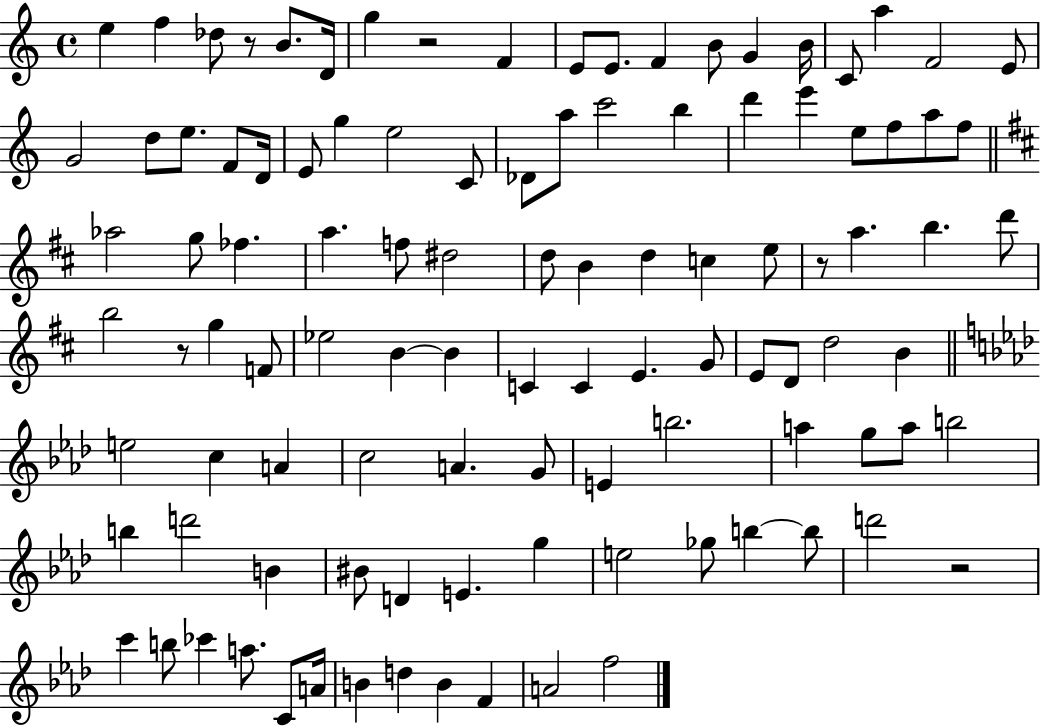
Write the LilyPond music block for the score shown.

{
  \clef treble
  \time 4/4
  \defaultTimeSignature
  \key c \major
  e''4 f''4 des''8 r8 b'8. d'16 | g''4 r2 f'4 | e'8 e'8. f'4 b'8 g'4 b'16 | c'8 a''4 f'2 e'8 | \break g'2 d''8 e''8. f'8 d'16 | e'8 g''4 e''2 c'8 | des'8 a''8 c'''2 b''4 | d'''4 e'''4 e''8 f''8 a''8 f''8 | \break \bar "||" \break \key b \minor aes''2 g''8 fes''4. | a''4. f''8 dis''2 | d''8 b'4 d''4 c''4 e''8 | r8 a''4. b''4. d'''8 | \break b''2 r8 g''4 f'8 | ees''2 b'4~ b'4 | c'4 c'4 e'4. g'8 | e'8 d'8 d''2 b'4 | \break \bar "||" \break \key aes \major e''2 c''4 a'4 | c''2 a'4. g'8 | e'4 b''2. | a''4 g''8 a''8 b''2 | \break b''4 d'''2 b'4 | bis'8 d'4 e'4. g''4 | e''2 ges''8 b''4~ b''8 | d'''2 r2 | \break c'''4 b''8 ces'''4 a''8. c'8 a'16 | b'4 d''4 b'4 f'4 | a'2 f''2 | \bar "|."
}